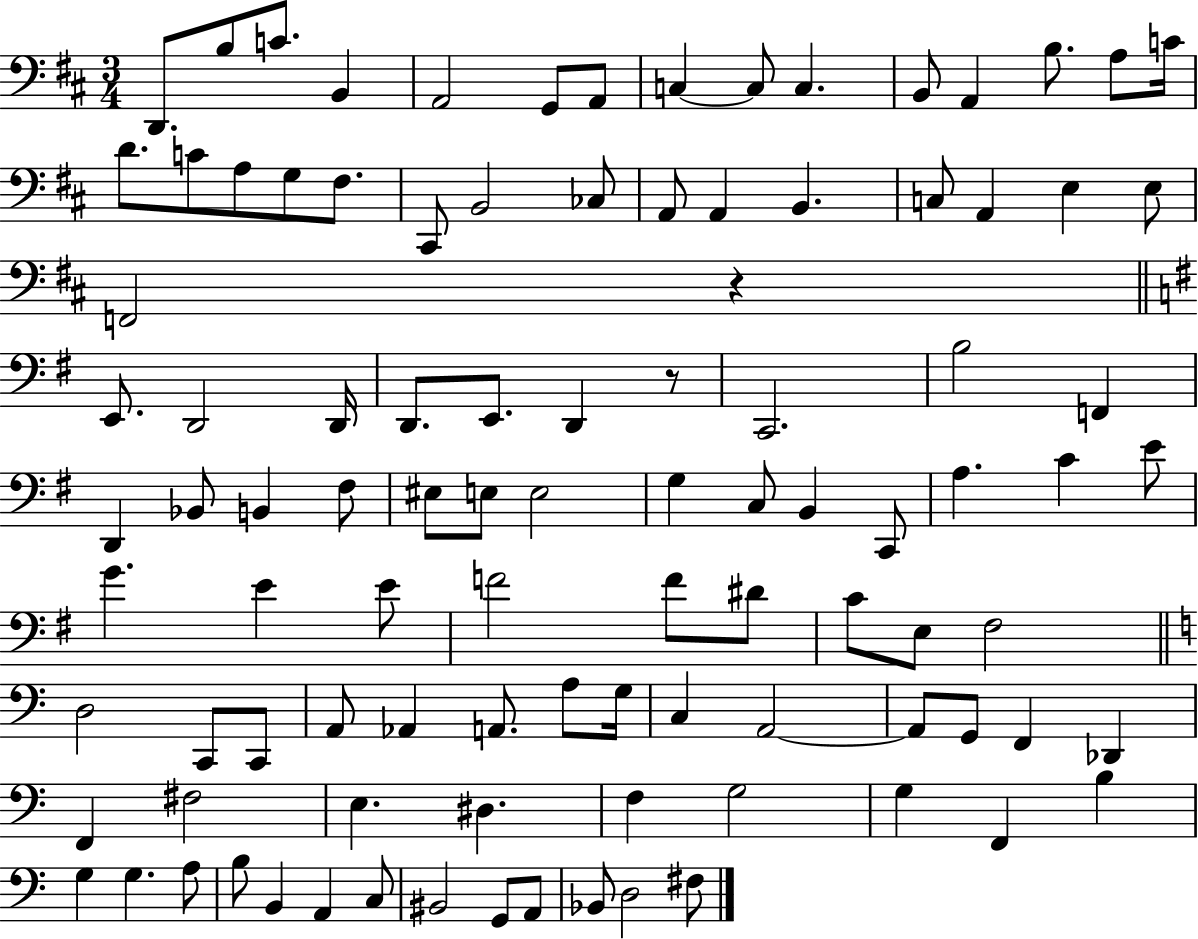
D2/e. B3/e C4/e. B2/q A2/h G2/e A2/e C3/q C3/e C3/q. B2/e A2/q B3/e. A3/e C4/s D4/e. C4/e A3/e G3/e F#3/e. C#2/e B2/h Cb3/e A2/e A2/q B2/q. C3/e A2/q E3/q E3/e F2/h R/q E2/e. D2/h D2/s D2/e. E2/e. D2/q R/e C2/h. B3/h F2/q D2/q Bb2/e B2/q F#3/e E#3/e E3/e E3/h G3/q C3/e B2/q C2/e A3/q. C4/q E4/e G4/q. E4/q E4/e F4/h F4/e D#4/e C4/e E3/e F#3/h D3/h C2/e C2/e A2/e Ab2/q A2/e. A3/e G3/s C3/q A2/h A2/e G2/e F2/q Db2/q F2/q F#3/h E3/q. D#3/q. F3/q G3/h G3/q F2/q B3/q G3/q G3/q. A3/e B3/e B2/q A2/q C3/e B#2/h G2/e A2/e Bb2/e D3/h F#3/e